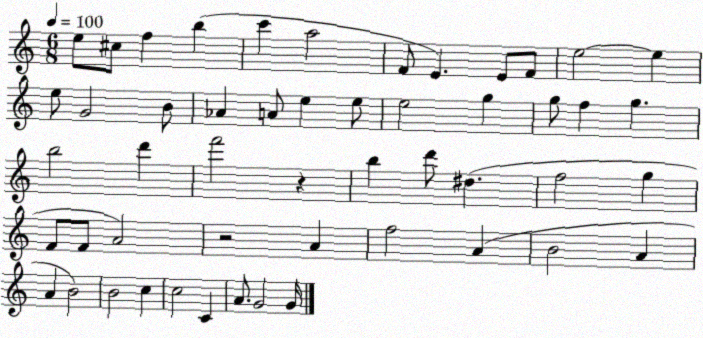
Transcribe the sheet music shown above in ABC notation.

X:1
T:
M:6/8
L:1/8
Q:1/4=100
K:C
e ^c f2 (b2 | c'2 a4 | F E3) E F | e4- e2 |
e G4 B | _A2 =A e2 e | e4 g2 | g f2 g3 |
b4 d'2 | f'4 z2 | b2 d' (^d3 | f4 g2 |
F F A4) | z4 A2 | f4 (A2 | B4 A2 |
A2 B4) | B4 c2 | c4 C2 | A3/2 G4 G/2 |]